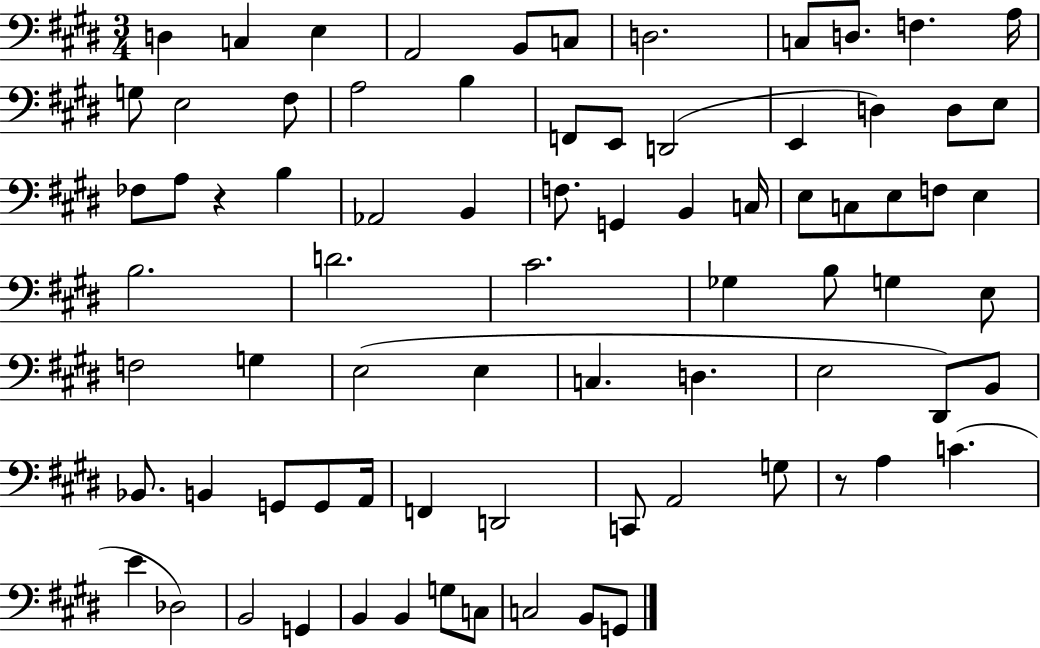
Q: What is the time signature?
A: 3/4